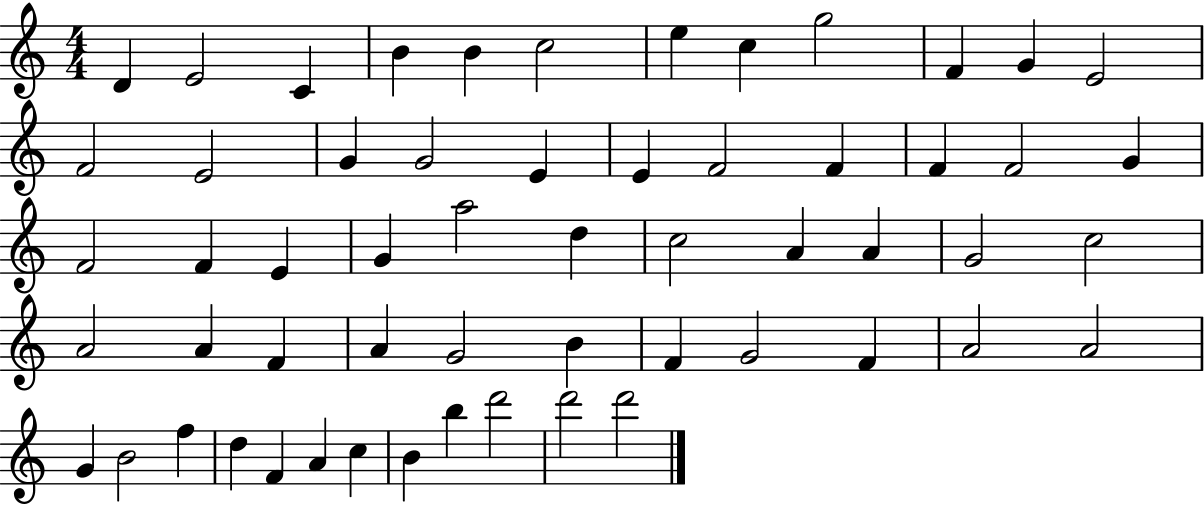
X:1
T:
M:4/4
L:1/8
K:C
D2 E4 C2 | B2 B2 c4 | e2 c2 g4 | F2 G2 E4 |
F4 E4 | G2 G4 E2 | E2 F4 F2 | F2 F4 G2 |
F4 F2 E2 | G2 a4 d2 | c4 A2 A2 | G4 c4 |
A4 A2 F2 | A2 G4 B2 | F2 G4 F2 | A4 A4 |
G2 B4 f2 | d2 F2 A2 c2 | B2 b2 d'4 | d'4 d'4 |]